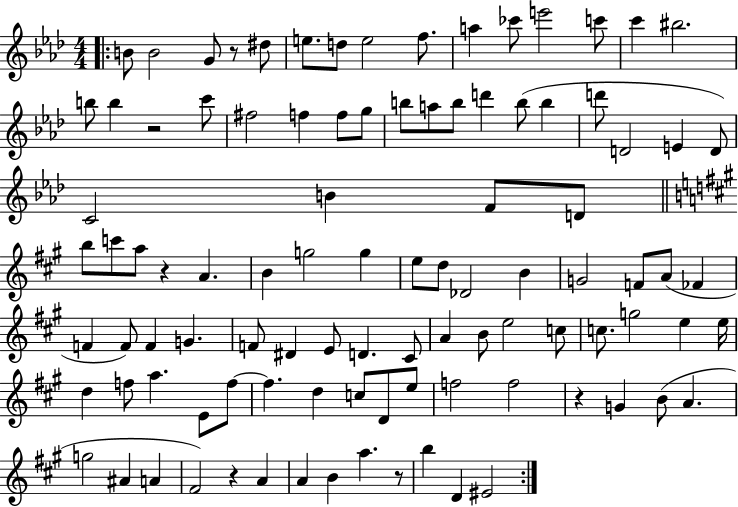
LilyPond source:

{
  \clef treble
  \numericTimeSignature
  \time 4/4
  \key aes \major
  \repeat volta 2 { \bar ".|:" b'8 b'2 g'8 r8 dis''8 | e''8. d''8 e''2 f''8. | a''4 ces'''8 e'''2 c'''8 | c'''4 bis''2. | \break b''8 b''4 r2 c'''8 | fis''2 f''4 f''8 g''8 | b''8 a''8 b''8 d'''4 b''8( b''4 | d'''8 d'2 e'4 d'8) | \break c'2 b'4 f'8 d'8 | \bar "||" \break \key a \major b''8 c'''8 a''8 r4 a'4. | b'4 g''2 g''4 | e''8 d''8 des'2 b'4 | g'2 f'8 a'8( fes'4 | \break f'4 f'8) f'4 g'4. | f'8 dis'4 e'8 d'4. cis'8 | a'4 b'8 e''2 c''8 | c''8. g''2 e''4 e''16 | \break d''4 f''8 a''4. e'8 f''8~ | f''4. d''4 c''8 d'8 e''8 | f''2 f''2 | r4 g'4 b'8( a'4. | \break g''2 ais'4 a'4 | fis'2) r4 a'4 | a'4 b'4 a''4. r8 | b''4 d'4 eis'2 | \break }
}